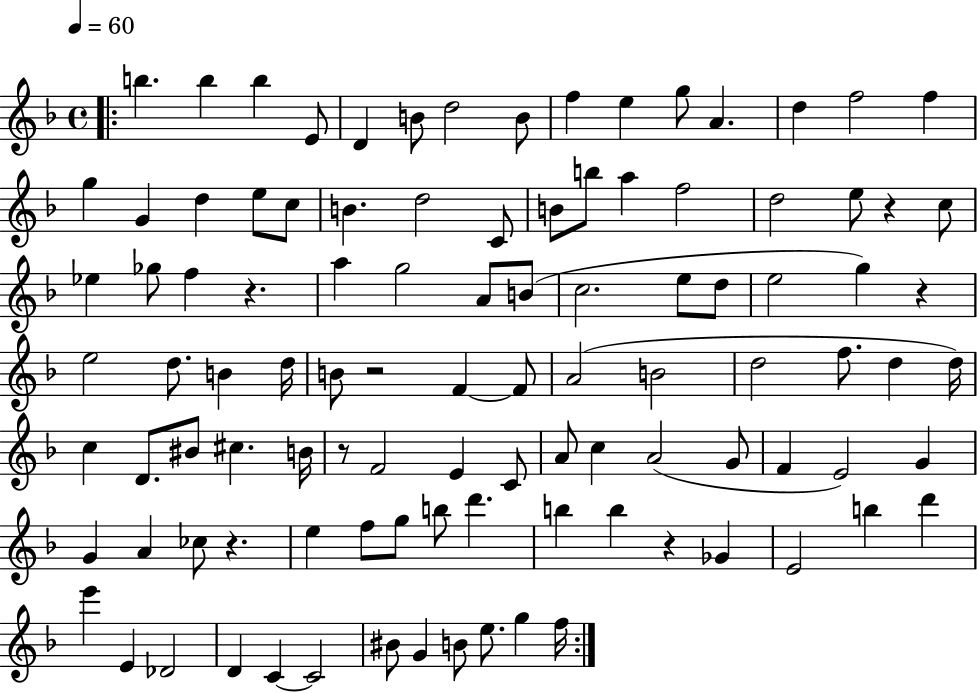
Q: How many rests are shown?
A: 7